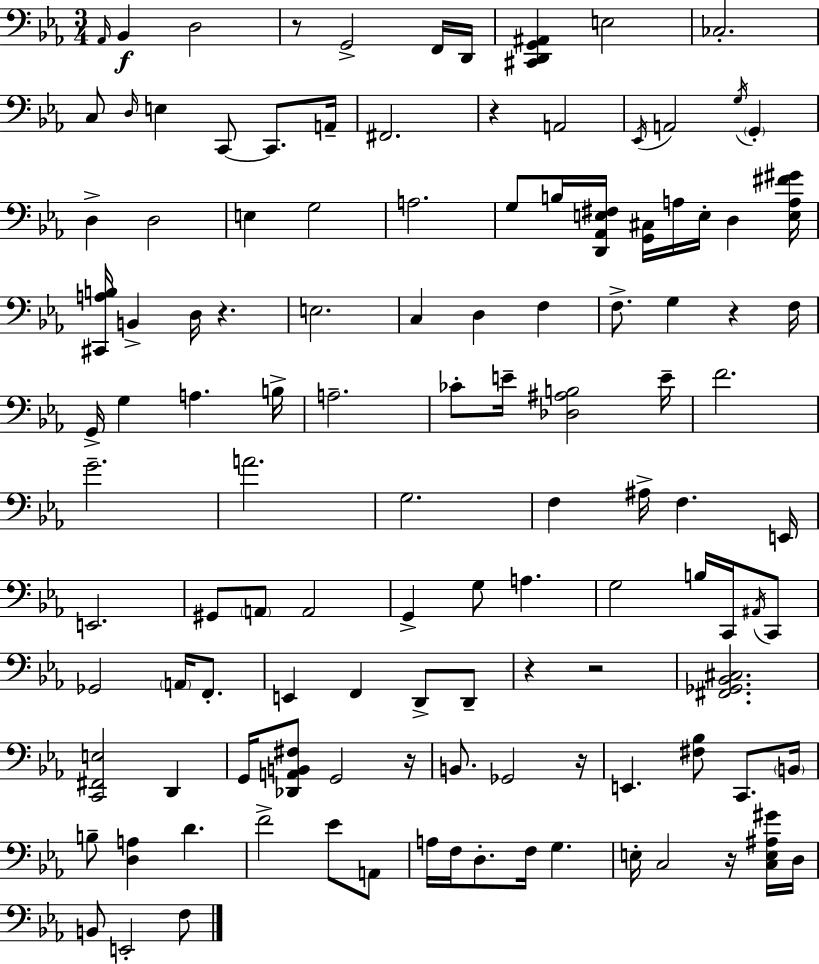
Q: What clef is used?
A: bass